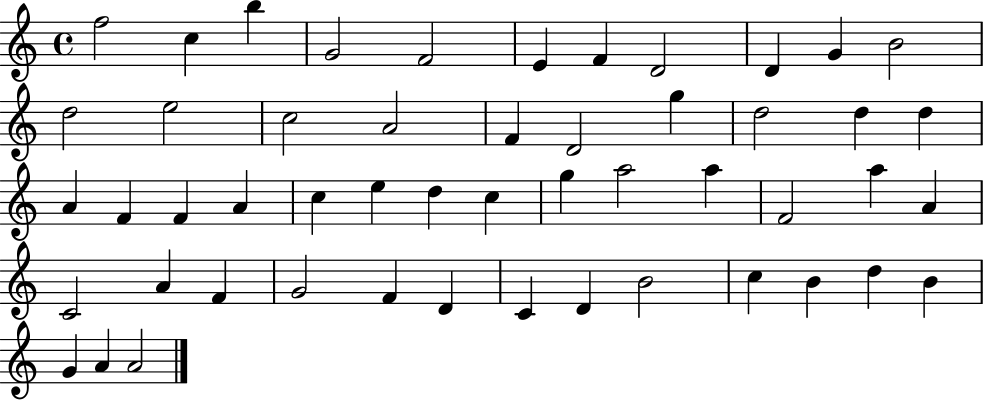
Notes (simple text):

F5/h C5/q B5/q G4/h F4/h E4/q F4/q D4/h D4/q G4/q B4/h D5/h E5/h C5/h A4/h F4/q D4/h G5/q D5/h D5/q D5/q A4/q F4/q F4/q A4/q C5/q E5/q D5/q C5/q G5/q A5/h A5/q F4/h A5/q A4/q C4/h A4/q F4/q G4/h F4/q D4/q C4/q D4/q B4/h C5/q B4/q D5/q B4/q G4/q A4/q A4/h